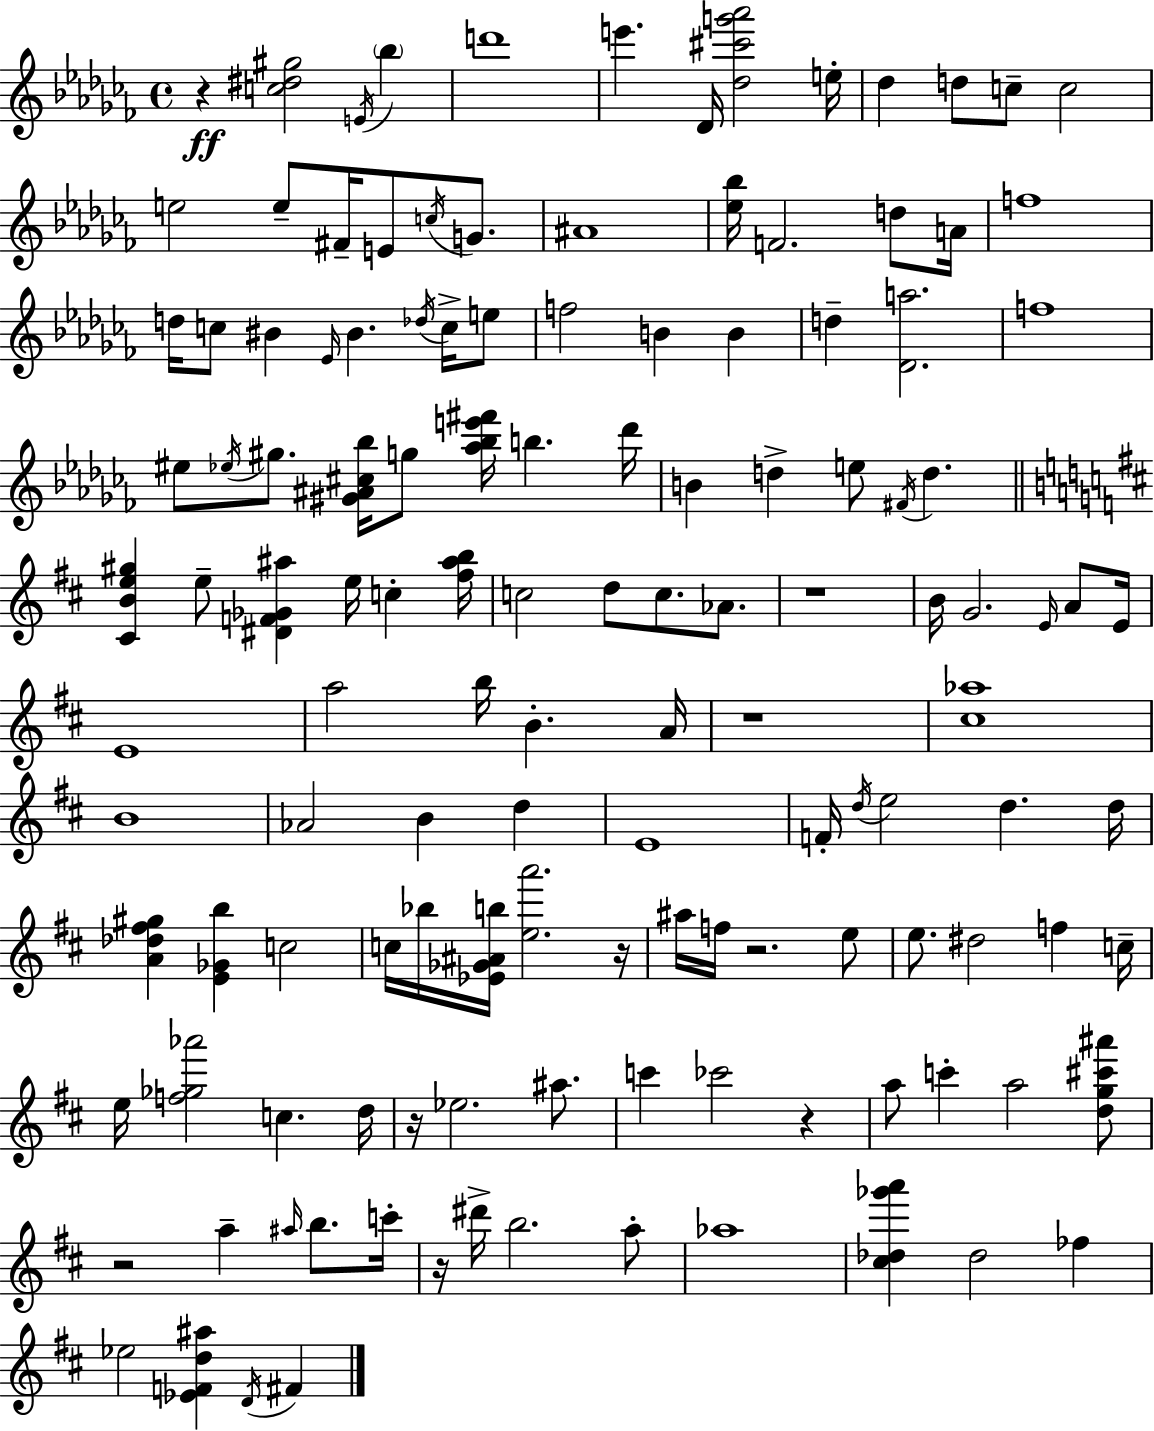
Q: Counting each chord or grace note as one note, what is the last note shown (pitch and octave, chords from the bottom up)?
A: F#4